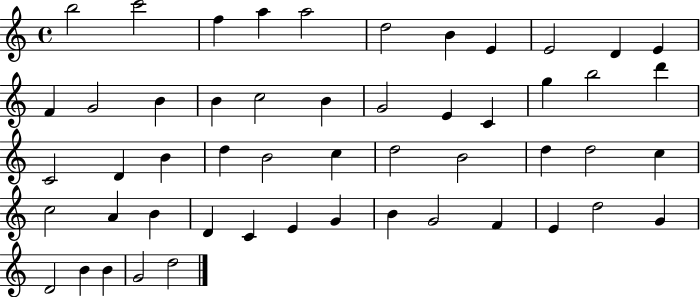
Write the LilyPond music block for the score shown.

{
  \clef treble
  \time 4/4
  \defaultTimeSignature
  \key c \major
  b''2 c'''2 | f''4 a''4 a''2 | d''2 b'4 e'4 | e'2 d'4 e'4 | \break f'4 g'2 b'4 | b'4 c''2 b'4 | g'2 e'4 c'4 | g''4 b''2 d'''4 | \break c'2 d'4 b'4 | d''4 b'2 c''4 | d''2 b'2 | d''4 d''2 c''4 | \break c''2 a'4 b'4 | d'4 c'4 e'4 g'4 | b'4 g'2 f'4 | e'4 d''2 g'4 | \break d'2 b'4 b'4 | g'2 d''2 | \bar "|."
}